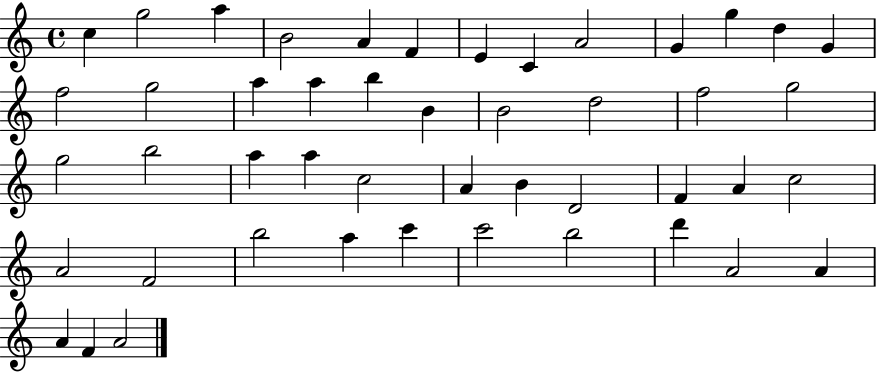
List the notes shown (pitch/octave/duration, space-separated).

C5/q G5/h A5/q B4/h A4/q F4/q E4/q C4/q A4/h G4/q G5/q D5/q G4/q F5/h G5/h A5/q A5/q B5/q B4/q B4/h D5/h F5/h G5/h G5/h B5/h A5/q A5/q C5/h A4/q B4/q D4/h F4/q A4/q C5/h A4/h F4/h B5/h A5/q C6/q C6/h B5/h D6/q A4/h A4/q A4/q F4/q A4/h